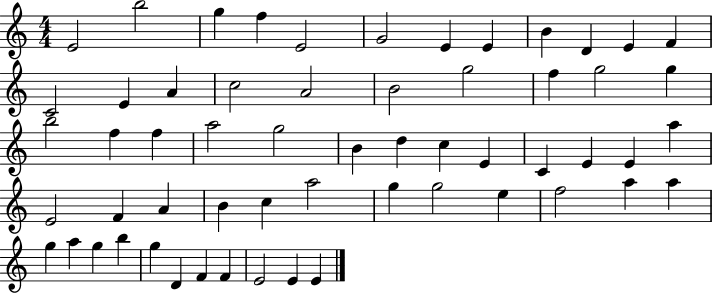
{
  \clef treble
  \numericTimeSignature
  \time 4/4
  \key c \major
  e'2 b''2 | g''4 f''4 e'2 | g'2 e'4 e'4 | b'4 d'4 e'4 f'4 | \break c'2 e'4 a'4 | c''2 a'2 | b'2 g''2 | f''4 g''2 g''4 | \break b''2 f''4 f''4 | a''2 g''2 | b'4 d''4 c''4 e'4 | c'4 e'4 e'4 a''4 | \break e'2 f'4 a'4 | b'4 c''4 a''2 | g''4 g''2 e''4 | f''2 a''4 a''4 | \break g''4 a''4 g''4 b''4 | g''4 d'4 f'4 f'4 | e'2 e'4 e'4 | \bar "|."
}